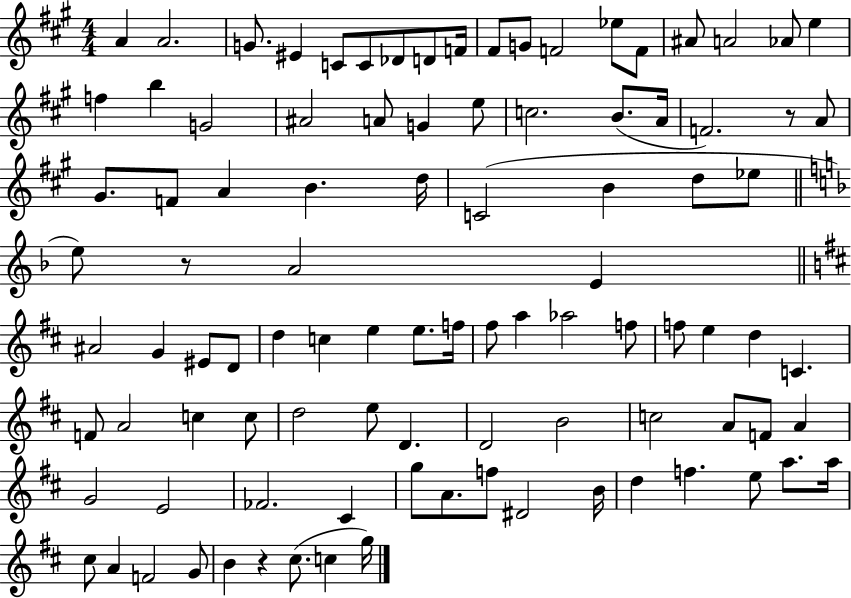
X:1
T:
M:4/4
L:1/8
K:A
A2 A6 | =G3/2 ^E2 =C =C _D =D =F/2 | F =G =F4 _e =F | ^A =A4 _A e2 |
=f2 b2 =G4 | ^A4 =A =G2 e | =c6 (B3/2 A/2 | =F6) z A |
G3/2 =F A2 B3 d/2 | (=C4 B2 d _e ||
K:Dm
e) z A4 E2 ||
K:D
^A4 G2 ^E D | d2 =c2 e2 e3/2 =f/2 | f a2 _a4 =f | =f e2 d2 =C3 |
=F A4 =c2 =c | d4 e D3 | D4 B4 | =c4 A =F A2 |
G4 E4 | _F6 C2 | g A3/2 =f ^D4 B/2 | d2 =f3 e a3/2 a/2 |
c A2 =F4 G | B2 z2 (c3/2 =c2 g/2) |]